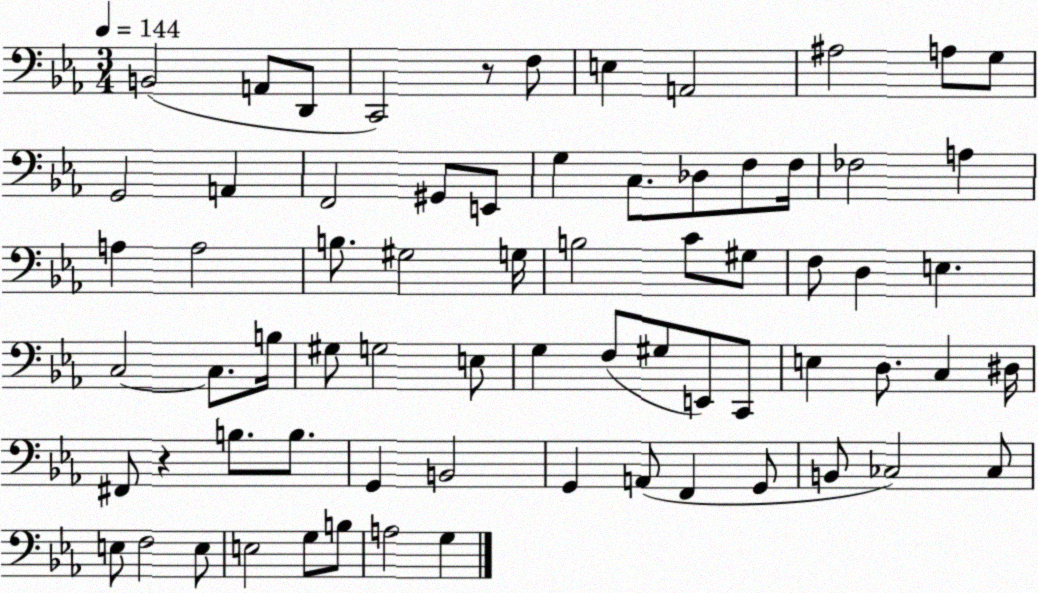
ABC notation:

X:1
T:
M:3/4
L:1/8
Q:1/4=144
K:Eb clef=bass
(=B,,4 =A,, D,, | C,,4) z F, | =E,2 =A,,4 | ^A,4 =A, G, |
G,,4 =A,,2 | F,,4 ^G,, =E,, | G,2 C,3/2 _D, F, F,/2 | _F,4 =A,2 |
=A,2 =A,4 | =B,3/2 ^G,4 =G,/2 | =B,4 C ^G, | F, D,2 =E,3 |
C,4- C,3/2 =B,/2 | ^G, =G,4 =E, | G,2 (F, ^G, =E,,) C,, | =E,2 D,3/2 C,2 ^D,/2 |
^F,, z2 =B,3/2 =B,3/2 | G,,2 =B,,4 | G,,2 (=A,, F,,2 G,, | =B,, _C,4) _C, |
=E, F,4 =E, | =E,4 G, =B, | =A,4 G,2 |]